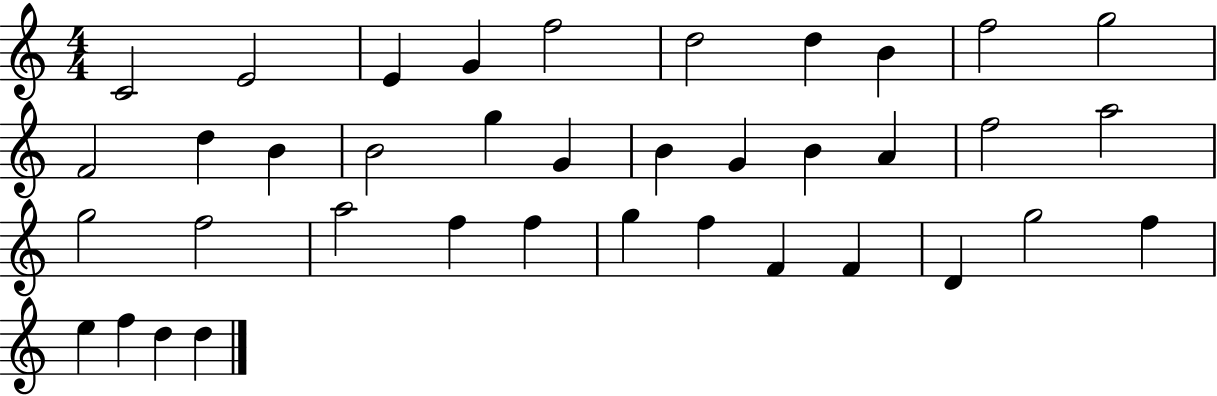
C4/h E4/h E4/q G4/q F5/h D5/h D5/q B4/q F5/h G5/h F4/h D5/q B4/q B4/h G5/q G4/q B4/q G4/q B4/q A4/q F5/h A5/h G5/h F5/h A5/h F5/q F5/q G5/q F5/q F4/q F4/q D4/q G5/h F5/q E5/q F5/q D5/q D5/q